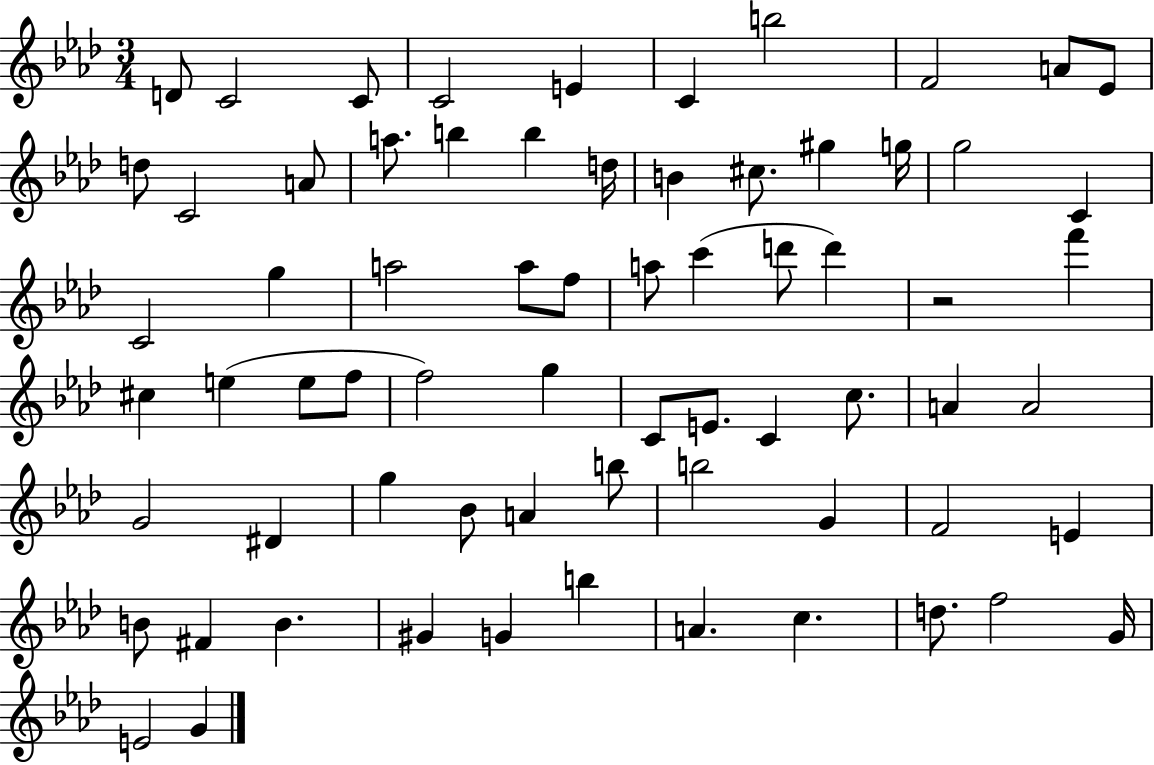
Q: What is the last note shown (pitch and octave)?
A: G4